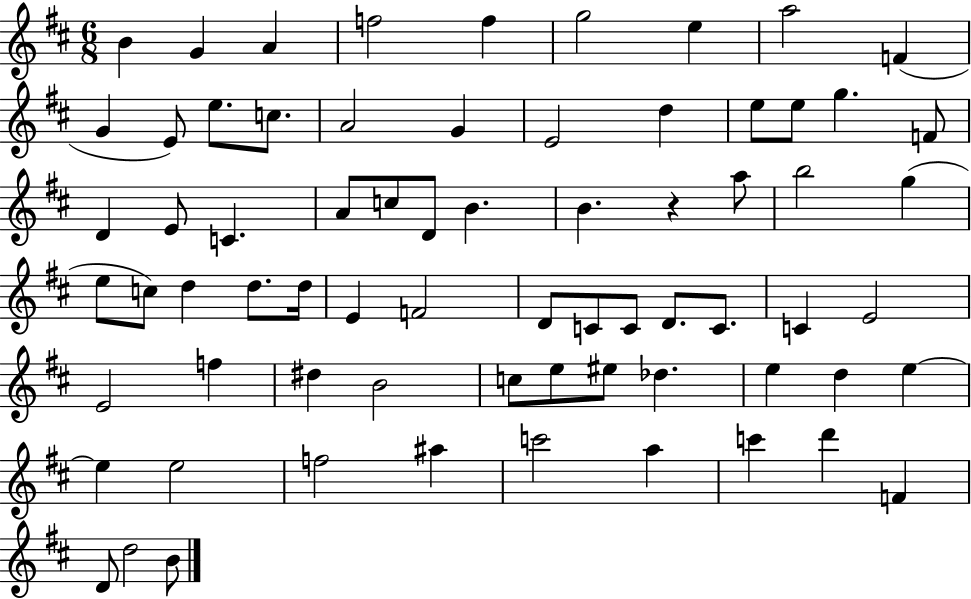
{
  \clef treble
  \numericTimeSignature
  \time 6/8
  \key d \major
  b'4 g'4 a'4 | f''2 f''4 | g''2 e''4 | a''2 f'4( | \break g'4 e'8) e''8. c''8. | a'2 g'4 | e'2 d''4 | e''8 e''8 g''4. f'8 | \break d'4 e'8 c'4. | a'8 c''8 d'8 b'4. | b'4. r4 a''8 | b''2 g''4( | \break e''8 c''8) d''4 d''8. d''16 | e'4 f'2 | d'8 c'8 c'8 d'8. c'8. | c'4 e'2 | \break e'2 f''4 | dis''4 b'2 | c''8 e''8 eis''8 des''4. | e''4 d''4 e''4~ | \break e''4 e''2 | f''2 ais''4 | c'''2 a''4 | c'''4 d'''4 f'4 | \break d'8 d''2 b'8 | \bar "|."
}